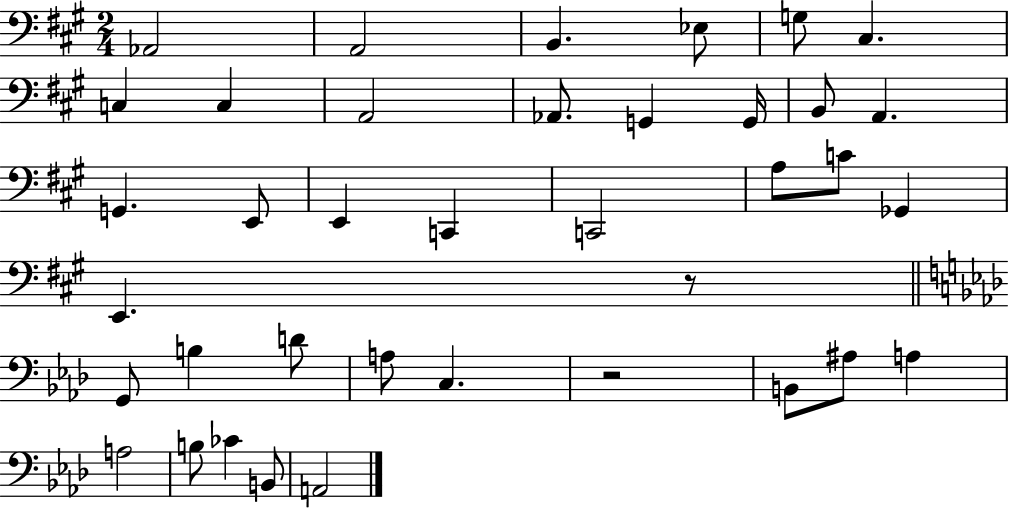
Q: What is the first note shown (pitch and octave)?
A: Ab2